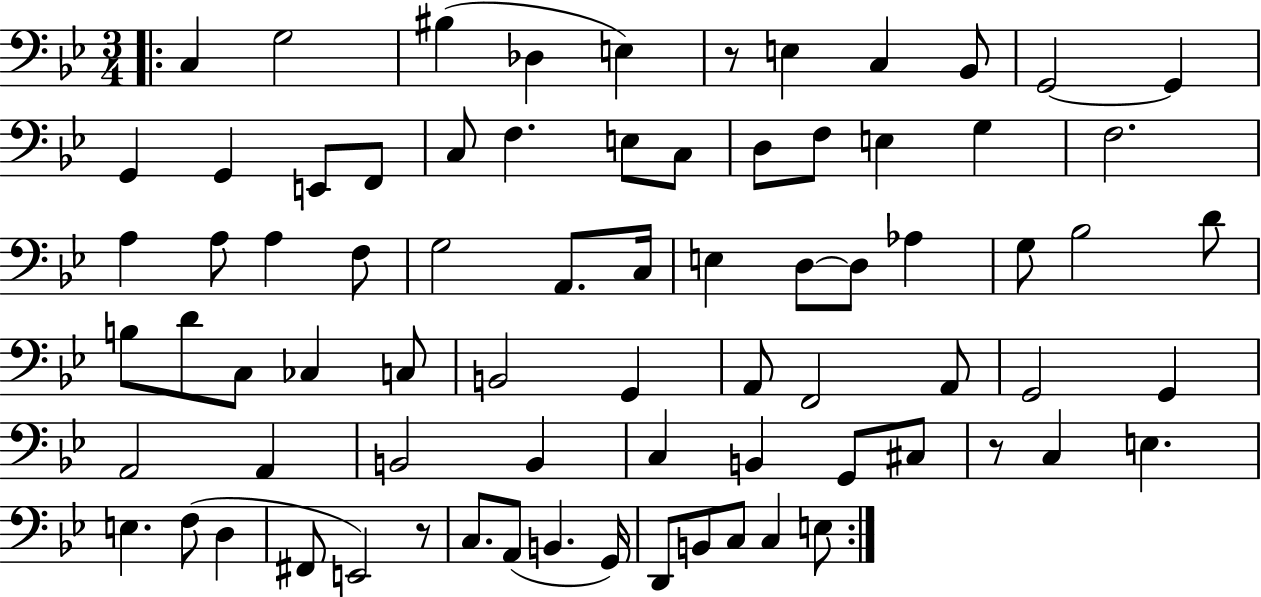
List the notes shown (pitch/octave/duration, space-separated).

C3/q G3/h B#3/q Db3/q E3/q R/e E3/q C3/q Bb2/e G2/h G2/q G2/q G2/q E2/e F2/e C3/e F3/q. E3/e C3/e D3/e F3/e E3/q G3/q F3/h. A3/q A3/e A3/q F3/e G3/h A2/e. C3/s E3/q D3/e D3/e Ab3/q G3/e Bb3/h D4/e B3/e D4/e C3/e Cb3/q C3/e B2/h G2/q A2/e F2/h A2/e G2/h G2/q A2/h A2/q B2/h B2/q C3/q B2/q G2/e C#3/e R/e C3/q E3/q. E3/q. F3/e D3/q F#2/e E2/h R/e C3/e. A2/e B2/q. G2/s D2/e B2/e C3/e C3/q E3/e